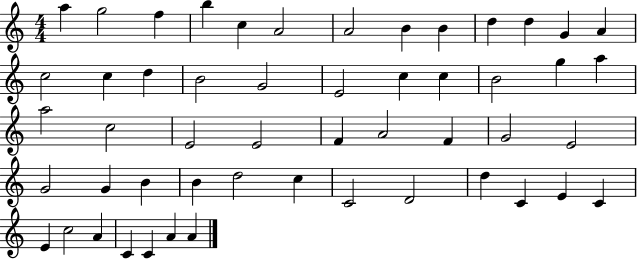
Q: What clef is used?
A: treble